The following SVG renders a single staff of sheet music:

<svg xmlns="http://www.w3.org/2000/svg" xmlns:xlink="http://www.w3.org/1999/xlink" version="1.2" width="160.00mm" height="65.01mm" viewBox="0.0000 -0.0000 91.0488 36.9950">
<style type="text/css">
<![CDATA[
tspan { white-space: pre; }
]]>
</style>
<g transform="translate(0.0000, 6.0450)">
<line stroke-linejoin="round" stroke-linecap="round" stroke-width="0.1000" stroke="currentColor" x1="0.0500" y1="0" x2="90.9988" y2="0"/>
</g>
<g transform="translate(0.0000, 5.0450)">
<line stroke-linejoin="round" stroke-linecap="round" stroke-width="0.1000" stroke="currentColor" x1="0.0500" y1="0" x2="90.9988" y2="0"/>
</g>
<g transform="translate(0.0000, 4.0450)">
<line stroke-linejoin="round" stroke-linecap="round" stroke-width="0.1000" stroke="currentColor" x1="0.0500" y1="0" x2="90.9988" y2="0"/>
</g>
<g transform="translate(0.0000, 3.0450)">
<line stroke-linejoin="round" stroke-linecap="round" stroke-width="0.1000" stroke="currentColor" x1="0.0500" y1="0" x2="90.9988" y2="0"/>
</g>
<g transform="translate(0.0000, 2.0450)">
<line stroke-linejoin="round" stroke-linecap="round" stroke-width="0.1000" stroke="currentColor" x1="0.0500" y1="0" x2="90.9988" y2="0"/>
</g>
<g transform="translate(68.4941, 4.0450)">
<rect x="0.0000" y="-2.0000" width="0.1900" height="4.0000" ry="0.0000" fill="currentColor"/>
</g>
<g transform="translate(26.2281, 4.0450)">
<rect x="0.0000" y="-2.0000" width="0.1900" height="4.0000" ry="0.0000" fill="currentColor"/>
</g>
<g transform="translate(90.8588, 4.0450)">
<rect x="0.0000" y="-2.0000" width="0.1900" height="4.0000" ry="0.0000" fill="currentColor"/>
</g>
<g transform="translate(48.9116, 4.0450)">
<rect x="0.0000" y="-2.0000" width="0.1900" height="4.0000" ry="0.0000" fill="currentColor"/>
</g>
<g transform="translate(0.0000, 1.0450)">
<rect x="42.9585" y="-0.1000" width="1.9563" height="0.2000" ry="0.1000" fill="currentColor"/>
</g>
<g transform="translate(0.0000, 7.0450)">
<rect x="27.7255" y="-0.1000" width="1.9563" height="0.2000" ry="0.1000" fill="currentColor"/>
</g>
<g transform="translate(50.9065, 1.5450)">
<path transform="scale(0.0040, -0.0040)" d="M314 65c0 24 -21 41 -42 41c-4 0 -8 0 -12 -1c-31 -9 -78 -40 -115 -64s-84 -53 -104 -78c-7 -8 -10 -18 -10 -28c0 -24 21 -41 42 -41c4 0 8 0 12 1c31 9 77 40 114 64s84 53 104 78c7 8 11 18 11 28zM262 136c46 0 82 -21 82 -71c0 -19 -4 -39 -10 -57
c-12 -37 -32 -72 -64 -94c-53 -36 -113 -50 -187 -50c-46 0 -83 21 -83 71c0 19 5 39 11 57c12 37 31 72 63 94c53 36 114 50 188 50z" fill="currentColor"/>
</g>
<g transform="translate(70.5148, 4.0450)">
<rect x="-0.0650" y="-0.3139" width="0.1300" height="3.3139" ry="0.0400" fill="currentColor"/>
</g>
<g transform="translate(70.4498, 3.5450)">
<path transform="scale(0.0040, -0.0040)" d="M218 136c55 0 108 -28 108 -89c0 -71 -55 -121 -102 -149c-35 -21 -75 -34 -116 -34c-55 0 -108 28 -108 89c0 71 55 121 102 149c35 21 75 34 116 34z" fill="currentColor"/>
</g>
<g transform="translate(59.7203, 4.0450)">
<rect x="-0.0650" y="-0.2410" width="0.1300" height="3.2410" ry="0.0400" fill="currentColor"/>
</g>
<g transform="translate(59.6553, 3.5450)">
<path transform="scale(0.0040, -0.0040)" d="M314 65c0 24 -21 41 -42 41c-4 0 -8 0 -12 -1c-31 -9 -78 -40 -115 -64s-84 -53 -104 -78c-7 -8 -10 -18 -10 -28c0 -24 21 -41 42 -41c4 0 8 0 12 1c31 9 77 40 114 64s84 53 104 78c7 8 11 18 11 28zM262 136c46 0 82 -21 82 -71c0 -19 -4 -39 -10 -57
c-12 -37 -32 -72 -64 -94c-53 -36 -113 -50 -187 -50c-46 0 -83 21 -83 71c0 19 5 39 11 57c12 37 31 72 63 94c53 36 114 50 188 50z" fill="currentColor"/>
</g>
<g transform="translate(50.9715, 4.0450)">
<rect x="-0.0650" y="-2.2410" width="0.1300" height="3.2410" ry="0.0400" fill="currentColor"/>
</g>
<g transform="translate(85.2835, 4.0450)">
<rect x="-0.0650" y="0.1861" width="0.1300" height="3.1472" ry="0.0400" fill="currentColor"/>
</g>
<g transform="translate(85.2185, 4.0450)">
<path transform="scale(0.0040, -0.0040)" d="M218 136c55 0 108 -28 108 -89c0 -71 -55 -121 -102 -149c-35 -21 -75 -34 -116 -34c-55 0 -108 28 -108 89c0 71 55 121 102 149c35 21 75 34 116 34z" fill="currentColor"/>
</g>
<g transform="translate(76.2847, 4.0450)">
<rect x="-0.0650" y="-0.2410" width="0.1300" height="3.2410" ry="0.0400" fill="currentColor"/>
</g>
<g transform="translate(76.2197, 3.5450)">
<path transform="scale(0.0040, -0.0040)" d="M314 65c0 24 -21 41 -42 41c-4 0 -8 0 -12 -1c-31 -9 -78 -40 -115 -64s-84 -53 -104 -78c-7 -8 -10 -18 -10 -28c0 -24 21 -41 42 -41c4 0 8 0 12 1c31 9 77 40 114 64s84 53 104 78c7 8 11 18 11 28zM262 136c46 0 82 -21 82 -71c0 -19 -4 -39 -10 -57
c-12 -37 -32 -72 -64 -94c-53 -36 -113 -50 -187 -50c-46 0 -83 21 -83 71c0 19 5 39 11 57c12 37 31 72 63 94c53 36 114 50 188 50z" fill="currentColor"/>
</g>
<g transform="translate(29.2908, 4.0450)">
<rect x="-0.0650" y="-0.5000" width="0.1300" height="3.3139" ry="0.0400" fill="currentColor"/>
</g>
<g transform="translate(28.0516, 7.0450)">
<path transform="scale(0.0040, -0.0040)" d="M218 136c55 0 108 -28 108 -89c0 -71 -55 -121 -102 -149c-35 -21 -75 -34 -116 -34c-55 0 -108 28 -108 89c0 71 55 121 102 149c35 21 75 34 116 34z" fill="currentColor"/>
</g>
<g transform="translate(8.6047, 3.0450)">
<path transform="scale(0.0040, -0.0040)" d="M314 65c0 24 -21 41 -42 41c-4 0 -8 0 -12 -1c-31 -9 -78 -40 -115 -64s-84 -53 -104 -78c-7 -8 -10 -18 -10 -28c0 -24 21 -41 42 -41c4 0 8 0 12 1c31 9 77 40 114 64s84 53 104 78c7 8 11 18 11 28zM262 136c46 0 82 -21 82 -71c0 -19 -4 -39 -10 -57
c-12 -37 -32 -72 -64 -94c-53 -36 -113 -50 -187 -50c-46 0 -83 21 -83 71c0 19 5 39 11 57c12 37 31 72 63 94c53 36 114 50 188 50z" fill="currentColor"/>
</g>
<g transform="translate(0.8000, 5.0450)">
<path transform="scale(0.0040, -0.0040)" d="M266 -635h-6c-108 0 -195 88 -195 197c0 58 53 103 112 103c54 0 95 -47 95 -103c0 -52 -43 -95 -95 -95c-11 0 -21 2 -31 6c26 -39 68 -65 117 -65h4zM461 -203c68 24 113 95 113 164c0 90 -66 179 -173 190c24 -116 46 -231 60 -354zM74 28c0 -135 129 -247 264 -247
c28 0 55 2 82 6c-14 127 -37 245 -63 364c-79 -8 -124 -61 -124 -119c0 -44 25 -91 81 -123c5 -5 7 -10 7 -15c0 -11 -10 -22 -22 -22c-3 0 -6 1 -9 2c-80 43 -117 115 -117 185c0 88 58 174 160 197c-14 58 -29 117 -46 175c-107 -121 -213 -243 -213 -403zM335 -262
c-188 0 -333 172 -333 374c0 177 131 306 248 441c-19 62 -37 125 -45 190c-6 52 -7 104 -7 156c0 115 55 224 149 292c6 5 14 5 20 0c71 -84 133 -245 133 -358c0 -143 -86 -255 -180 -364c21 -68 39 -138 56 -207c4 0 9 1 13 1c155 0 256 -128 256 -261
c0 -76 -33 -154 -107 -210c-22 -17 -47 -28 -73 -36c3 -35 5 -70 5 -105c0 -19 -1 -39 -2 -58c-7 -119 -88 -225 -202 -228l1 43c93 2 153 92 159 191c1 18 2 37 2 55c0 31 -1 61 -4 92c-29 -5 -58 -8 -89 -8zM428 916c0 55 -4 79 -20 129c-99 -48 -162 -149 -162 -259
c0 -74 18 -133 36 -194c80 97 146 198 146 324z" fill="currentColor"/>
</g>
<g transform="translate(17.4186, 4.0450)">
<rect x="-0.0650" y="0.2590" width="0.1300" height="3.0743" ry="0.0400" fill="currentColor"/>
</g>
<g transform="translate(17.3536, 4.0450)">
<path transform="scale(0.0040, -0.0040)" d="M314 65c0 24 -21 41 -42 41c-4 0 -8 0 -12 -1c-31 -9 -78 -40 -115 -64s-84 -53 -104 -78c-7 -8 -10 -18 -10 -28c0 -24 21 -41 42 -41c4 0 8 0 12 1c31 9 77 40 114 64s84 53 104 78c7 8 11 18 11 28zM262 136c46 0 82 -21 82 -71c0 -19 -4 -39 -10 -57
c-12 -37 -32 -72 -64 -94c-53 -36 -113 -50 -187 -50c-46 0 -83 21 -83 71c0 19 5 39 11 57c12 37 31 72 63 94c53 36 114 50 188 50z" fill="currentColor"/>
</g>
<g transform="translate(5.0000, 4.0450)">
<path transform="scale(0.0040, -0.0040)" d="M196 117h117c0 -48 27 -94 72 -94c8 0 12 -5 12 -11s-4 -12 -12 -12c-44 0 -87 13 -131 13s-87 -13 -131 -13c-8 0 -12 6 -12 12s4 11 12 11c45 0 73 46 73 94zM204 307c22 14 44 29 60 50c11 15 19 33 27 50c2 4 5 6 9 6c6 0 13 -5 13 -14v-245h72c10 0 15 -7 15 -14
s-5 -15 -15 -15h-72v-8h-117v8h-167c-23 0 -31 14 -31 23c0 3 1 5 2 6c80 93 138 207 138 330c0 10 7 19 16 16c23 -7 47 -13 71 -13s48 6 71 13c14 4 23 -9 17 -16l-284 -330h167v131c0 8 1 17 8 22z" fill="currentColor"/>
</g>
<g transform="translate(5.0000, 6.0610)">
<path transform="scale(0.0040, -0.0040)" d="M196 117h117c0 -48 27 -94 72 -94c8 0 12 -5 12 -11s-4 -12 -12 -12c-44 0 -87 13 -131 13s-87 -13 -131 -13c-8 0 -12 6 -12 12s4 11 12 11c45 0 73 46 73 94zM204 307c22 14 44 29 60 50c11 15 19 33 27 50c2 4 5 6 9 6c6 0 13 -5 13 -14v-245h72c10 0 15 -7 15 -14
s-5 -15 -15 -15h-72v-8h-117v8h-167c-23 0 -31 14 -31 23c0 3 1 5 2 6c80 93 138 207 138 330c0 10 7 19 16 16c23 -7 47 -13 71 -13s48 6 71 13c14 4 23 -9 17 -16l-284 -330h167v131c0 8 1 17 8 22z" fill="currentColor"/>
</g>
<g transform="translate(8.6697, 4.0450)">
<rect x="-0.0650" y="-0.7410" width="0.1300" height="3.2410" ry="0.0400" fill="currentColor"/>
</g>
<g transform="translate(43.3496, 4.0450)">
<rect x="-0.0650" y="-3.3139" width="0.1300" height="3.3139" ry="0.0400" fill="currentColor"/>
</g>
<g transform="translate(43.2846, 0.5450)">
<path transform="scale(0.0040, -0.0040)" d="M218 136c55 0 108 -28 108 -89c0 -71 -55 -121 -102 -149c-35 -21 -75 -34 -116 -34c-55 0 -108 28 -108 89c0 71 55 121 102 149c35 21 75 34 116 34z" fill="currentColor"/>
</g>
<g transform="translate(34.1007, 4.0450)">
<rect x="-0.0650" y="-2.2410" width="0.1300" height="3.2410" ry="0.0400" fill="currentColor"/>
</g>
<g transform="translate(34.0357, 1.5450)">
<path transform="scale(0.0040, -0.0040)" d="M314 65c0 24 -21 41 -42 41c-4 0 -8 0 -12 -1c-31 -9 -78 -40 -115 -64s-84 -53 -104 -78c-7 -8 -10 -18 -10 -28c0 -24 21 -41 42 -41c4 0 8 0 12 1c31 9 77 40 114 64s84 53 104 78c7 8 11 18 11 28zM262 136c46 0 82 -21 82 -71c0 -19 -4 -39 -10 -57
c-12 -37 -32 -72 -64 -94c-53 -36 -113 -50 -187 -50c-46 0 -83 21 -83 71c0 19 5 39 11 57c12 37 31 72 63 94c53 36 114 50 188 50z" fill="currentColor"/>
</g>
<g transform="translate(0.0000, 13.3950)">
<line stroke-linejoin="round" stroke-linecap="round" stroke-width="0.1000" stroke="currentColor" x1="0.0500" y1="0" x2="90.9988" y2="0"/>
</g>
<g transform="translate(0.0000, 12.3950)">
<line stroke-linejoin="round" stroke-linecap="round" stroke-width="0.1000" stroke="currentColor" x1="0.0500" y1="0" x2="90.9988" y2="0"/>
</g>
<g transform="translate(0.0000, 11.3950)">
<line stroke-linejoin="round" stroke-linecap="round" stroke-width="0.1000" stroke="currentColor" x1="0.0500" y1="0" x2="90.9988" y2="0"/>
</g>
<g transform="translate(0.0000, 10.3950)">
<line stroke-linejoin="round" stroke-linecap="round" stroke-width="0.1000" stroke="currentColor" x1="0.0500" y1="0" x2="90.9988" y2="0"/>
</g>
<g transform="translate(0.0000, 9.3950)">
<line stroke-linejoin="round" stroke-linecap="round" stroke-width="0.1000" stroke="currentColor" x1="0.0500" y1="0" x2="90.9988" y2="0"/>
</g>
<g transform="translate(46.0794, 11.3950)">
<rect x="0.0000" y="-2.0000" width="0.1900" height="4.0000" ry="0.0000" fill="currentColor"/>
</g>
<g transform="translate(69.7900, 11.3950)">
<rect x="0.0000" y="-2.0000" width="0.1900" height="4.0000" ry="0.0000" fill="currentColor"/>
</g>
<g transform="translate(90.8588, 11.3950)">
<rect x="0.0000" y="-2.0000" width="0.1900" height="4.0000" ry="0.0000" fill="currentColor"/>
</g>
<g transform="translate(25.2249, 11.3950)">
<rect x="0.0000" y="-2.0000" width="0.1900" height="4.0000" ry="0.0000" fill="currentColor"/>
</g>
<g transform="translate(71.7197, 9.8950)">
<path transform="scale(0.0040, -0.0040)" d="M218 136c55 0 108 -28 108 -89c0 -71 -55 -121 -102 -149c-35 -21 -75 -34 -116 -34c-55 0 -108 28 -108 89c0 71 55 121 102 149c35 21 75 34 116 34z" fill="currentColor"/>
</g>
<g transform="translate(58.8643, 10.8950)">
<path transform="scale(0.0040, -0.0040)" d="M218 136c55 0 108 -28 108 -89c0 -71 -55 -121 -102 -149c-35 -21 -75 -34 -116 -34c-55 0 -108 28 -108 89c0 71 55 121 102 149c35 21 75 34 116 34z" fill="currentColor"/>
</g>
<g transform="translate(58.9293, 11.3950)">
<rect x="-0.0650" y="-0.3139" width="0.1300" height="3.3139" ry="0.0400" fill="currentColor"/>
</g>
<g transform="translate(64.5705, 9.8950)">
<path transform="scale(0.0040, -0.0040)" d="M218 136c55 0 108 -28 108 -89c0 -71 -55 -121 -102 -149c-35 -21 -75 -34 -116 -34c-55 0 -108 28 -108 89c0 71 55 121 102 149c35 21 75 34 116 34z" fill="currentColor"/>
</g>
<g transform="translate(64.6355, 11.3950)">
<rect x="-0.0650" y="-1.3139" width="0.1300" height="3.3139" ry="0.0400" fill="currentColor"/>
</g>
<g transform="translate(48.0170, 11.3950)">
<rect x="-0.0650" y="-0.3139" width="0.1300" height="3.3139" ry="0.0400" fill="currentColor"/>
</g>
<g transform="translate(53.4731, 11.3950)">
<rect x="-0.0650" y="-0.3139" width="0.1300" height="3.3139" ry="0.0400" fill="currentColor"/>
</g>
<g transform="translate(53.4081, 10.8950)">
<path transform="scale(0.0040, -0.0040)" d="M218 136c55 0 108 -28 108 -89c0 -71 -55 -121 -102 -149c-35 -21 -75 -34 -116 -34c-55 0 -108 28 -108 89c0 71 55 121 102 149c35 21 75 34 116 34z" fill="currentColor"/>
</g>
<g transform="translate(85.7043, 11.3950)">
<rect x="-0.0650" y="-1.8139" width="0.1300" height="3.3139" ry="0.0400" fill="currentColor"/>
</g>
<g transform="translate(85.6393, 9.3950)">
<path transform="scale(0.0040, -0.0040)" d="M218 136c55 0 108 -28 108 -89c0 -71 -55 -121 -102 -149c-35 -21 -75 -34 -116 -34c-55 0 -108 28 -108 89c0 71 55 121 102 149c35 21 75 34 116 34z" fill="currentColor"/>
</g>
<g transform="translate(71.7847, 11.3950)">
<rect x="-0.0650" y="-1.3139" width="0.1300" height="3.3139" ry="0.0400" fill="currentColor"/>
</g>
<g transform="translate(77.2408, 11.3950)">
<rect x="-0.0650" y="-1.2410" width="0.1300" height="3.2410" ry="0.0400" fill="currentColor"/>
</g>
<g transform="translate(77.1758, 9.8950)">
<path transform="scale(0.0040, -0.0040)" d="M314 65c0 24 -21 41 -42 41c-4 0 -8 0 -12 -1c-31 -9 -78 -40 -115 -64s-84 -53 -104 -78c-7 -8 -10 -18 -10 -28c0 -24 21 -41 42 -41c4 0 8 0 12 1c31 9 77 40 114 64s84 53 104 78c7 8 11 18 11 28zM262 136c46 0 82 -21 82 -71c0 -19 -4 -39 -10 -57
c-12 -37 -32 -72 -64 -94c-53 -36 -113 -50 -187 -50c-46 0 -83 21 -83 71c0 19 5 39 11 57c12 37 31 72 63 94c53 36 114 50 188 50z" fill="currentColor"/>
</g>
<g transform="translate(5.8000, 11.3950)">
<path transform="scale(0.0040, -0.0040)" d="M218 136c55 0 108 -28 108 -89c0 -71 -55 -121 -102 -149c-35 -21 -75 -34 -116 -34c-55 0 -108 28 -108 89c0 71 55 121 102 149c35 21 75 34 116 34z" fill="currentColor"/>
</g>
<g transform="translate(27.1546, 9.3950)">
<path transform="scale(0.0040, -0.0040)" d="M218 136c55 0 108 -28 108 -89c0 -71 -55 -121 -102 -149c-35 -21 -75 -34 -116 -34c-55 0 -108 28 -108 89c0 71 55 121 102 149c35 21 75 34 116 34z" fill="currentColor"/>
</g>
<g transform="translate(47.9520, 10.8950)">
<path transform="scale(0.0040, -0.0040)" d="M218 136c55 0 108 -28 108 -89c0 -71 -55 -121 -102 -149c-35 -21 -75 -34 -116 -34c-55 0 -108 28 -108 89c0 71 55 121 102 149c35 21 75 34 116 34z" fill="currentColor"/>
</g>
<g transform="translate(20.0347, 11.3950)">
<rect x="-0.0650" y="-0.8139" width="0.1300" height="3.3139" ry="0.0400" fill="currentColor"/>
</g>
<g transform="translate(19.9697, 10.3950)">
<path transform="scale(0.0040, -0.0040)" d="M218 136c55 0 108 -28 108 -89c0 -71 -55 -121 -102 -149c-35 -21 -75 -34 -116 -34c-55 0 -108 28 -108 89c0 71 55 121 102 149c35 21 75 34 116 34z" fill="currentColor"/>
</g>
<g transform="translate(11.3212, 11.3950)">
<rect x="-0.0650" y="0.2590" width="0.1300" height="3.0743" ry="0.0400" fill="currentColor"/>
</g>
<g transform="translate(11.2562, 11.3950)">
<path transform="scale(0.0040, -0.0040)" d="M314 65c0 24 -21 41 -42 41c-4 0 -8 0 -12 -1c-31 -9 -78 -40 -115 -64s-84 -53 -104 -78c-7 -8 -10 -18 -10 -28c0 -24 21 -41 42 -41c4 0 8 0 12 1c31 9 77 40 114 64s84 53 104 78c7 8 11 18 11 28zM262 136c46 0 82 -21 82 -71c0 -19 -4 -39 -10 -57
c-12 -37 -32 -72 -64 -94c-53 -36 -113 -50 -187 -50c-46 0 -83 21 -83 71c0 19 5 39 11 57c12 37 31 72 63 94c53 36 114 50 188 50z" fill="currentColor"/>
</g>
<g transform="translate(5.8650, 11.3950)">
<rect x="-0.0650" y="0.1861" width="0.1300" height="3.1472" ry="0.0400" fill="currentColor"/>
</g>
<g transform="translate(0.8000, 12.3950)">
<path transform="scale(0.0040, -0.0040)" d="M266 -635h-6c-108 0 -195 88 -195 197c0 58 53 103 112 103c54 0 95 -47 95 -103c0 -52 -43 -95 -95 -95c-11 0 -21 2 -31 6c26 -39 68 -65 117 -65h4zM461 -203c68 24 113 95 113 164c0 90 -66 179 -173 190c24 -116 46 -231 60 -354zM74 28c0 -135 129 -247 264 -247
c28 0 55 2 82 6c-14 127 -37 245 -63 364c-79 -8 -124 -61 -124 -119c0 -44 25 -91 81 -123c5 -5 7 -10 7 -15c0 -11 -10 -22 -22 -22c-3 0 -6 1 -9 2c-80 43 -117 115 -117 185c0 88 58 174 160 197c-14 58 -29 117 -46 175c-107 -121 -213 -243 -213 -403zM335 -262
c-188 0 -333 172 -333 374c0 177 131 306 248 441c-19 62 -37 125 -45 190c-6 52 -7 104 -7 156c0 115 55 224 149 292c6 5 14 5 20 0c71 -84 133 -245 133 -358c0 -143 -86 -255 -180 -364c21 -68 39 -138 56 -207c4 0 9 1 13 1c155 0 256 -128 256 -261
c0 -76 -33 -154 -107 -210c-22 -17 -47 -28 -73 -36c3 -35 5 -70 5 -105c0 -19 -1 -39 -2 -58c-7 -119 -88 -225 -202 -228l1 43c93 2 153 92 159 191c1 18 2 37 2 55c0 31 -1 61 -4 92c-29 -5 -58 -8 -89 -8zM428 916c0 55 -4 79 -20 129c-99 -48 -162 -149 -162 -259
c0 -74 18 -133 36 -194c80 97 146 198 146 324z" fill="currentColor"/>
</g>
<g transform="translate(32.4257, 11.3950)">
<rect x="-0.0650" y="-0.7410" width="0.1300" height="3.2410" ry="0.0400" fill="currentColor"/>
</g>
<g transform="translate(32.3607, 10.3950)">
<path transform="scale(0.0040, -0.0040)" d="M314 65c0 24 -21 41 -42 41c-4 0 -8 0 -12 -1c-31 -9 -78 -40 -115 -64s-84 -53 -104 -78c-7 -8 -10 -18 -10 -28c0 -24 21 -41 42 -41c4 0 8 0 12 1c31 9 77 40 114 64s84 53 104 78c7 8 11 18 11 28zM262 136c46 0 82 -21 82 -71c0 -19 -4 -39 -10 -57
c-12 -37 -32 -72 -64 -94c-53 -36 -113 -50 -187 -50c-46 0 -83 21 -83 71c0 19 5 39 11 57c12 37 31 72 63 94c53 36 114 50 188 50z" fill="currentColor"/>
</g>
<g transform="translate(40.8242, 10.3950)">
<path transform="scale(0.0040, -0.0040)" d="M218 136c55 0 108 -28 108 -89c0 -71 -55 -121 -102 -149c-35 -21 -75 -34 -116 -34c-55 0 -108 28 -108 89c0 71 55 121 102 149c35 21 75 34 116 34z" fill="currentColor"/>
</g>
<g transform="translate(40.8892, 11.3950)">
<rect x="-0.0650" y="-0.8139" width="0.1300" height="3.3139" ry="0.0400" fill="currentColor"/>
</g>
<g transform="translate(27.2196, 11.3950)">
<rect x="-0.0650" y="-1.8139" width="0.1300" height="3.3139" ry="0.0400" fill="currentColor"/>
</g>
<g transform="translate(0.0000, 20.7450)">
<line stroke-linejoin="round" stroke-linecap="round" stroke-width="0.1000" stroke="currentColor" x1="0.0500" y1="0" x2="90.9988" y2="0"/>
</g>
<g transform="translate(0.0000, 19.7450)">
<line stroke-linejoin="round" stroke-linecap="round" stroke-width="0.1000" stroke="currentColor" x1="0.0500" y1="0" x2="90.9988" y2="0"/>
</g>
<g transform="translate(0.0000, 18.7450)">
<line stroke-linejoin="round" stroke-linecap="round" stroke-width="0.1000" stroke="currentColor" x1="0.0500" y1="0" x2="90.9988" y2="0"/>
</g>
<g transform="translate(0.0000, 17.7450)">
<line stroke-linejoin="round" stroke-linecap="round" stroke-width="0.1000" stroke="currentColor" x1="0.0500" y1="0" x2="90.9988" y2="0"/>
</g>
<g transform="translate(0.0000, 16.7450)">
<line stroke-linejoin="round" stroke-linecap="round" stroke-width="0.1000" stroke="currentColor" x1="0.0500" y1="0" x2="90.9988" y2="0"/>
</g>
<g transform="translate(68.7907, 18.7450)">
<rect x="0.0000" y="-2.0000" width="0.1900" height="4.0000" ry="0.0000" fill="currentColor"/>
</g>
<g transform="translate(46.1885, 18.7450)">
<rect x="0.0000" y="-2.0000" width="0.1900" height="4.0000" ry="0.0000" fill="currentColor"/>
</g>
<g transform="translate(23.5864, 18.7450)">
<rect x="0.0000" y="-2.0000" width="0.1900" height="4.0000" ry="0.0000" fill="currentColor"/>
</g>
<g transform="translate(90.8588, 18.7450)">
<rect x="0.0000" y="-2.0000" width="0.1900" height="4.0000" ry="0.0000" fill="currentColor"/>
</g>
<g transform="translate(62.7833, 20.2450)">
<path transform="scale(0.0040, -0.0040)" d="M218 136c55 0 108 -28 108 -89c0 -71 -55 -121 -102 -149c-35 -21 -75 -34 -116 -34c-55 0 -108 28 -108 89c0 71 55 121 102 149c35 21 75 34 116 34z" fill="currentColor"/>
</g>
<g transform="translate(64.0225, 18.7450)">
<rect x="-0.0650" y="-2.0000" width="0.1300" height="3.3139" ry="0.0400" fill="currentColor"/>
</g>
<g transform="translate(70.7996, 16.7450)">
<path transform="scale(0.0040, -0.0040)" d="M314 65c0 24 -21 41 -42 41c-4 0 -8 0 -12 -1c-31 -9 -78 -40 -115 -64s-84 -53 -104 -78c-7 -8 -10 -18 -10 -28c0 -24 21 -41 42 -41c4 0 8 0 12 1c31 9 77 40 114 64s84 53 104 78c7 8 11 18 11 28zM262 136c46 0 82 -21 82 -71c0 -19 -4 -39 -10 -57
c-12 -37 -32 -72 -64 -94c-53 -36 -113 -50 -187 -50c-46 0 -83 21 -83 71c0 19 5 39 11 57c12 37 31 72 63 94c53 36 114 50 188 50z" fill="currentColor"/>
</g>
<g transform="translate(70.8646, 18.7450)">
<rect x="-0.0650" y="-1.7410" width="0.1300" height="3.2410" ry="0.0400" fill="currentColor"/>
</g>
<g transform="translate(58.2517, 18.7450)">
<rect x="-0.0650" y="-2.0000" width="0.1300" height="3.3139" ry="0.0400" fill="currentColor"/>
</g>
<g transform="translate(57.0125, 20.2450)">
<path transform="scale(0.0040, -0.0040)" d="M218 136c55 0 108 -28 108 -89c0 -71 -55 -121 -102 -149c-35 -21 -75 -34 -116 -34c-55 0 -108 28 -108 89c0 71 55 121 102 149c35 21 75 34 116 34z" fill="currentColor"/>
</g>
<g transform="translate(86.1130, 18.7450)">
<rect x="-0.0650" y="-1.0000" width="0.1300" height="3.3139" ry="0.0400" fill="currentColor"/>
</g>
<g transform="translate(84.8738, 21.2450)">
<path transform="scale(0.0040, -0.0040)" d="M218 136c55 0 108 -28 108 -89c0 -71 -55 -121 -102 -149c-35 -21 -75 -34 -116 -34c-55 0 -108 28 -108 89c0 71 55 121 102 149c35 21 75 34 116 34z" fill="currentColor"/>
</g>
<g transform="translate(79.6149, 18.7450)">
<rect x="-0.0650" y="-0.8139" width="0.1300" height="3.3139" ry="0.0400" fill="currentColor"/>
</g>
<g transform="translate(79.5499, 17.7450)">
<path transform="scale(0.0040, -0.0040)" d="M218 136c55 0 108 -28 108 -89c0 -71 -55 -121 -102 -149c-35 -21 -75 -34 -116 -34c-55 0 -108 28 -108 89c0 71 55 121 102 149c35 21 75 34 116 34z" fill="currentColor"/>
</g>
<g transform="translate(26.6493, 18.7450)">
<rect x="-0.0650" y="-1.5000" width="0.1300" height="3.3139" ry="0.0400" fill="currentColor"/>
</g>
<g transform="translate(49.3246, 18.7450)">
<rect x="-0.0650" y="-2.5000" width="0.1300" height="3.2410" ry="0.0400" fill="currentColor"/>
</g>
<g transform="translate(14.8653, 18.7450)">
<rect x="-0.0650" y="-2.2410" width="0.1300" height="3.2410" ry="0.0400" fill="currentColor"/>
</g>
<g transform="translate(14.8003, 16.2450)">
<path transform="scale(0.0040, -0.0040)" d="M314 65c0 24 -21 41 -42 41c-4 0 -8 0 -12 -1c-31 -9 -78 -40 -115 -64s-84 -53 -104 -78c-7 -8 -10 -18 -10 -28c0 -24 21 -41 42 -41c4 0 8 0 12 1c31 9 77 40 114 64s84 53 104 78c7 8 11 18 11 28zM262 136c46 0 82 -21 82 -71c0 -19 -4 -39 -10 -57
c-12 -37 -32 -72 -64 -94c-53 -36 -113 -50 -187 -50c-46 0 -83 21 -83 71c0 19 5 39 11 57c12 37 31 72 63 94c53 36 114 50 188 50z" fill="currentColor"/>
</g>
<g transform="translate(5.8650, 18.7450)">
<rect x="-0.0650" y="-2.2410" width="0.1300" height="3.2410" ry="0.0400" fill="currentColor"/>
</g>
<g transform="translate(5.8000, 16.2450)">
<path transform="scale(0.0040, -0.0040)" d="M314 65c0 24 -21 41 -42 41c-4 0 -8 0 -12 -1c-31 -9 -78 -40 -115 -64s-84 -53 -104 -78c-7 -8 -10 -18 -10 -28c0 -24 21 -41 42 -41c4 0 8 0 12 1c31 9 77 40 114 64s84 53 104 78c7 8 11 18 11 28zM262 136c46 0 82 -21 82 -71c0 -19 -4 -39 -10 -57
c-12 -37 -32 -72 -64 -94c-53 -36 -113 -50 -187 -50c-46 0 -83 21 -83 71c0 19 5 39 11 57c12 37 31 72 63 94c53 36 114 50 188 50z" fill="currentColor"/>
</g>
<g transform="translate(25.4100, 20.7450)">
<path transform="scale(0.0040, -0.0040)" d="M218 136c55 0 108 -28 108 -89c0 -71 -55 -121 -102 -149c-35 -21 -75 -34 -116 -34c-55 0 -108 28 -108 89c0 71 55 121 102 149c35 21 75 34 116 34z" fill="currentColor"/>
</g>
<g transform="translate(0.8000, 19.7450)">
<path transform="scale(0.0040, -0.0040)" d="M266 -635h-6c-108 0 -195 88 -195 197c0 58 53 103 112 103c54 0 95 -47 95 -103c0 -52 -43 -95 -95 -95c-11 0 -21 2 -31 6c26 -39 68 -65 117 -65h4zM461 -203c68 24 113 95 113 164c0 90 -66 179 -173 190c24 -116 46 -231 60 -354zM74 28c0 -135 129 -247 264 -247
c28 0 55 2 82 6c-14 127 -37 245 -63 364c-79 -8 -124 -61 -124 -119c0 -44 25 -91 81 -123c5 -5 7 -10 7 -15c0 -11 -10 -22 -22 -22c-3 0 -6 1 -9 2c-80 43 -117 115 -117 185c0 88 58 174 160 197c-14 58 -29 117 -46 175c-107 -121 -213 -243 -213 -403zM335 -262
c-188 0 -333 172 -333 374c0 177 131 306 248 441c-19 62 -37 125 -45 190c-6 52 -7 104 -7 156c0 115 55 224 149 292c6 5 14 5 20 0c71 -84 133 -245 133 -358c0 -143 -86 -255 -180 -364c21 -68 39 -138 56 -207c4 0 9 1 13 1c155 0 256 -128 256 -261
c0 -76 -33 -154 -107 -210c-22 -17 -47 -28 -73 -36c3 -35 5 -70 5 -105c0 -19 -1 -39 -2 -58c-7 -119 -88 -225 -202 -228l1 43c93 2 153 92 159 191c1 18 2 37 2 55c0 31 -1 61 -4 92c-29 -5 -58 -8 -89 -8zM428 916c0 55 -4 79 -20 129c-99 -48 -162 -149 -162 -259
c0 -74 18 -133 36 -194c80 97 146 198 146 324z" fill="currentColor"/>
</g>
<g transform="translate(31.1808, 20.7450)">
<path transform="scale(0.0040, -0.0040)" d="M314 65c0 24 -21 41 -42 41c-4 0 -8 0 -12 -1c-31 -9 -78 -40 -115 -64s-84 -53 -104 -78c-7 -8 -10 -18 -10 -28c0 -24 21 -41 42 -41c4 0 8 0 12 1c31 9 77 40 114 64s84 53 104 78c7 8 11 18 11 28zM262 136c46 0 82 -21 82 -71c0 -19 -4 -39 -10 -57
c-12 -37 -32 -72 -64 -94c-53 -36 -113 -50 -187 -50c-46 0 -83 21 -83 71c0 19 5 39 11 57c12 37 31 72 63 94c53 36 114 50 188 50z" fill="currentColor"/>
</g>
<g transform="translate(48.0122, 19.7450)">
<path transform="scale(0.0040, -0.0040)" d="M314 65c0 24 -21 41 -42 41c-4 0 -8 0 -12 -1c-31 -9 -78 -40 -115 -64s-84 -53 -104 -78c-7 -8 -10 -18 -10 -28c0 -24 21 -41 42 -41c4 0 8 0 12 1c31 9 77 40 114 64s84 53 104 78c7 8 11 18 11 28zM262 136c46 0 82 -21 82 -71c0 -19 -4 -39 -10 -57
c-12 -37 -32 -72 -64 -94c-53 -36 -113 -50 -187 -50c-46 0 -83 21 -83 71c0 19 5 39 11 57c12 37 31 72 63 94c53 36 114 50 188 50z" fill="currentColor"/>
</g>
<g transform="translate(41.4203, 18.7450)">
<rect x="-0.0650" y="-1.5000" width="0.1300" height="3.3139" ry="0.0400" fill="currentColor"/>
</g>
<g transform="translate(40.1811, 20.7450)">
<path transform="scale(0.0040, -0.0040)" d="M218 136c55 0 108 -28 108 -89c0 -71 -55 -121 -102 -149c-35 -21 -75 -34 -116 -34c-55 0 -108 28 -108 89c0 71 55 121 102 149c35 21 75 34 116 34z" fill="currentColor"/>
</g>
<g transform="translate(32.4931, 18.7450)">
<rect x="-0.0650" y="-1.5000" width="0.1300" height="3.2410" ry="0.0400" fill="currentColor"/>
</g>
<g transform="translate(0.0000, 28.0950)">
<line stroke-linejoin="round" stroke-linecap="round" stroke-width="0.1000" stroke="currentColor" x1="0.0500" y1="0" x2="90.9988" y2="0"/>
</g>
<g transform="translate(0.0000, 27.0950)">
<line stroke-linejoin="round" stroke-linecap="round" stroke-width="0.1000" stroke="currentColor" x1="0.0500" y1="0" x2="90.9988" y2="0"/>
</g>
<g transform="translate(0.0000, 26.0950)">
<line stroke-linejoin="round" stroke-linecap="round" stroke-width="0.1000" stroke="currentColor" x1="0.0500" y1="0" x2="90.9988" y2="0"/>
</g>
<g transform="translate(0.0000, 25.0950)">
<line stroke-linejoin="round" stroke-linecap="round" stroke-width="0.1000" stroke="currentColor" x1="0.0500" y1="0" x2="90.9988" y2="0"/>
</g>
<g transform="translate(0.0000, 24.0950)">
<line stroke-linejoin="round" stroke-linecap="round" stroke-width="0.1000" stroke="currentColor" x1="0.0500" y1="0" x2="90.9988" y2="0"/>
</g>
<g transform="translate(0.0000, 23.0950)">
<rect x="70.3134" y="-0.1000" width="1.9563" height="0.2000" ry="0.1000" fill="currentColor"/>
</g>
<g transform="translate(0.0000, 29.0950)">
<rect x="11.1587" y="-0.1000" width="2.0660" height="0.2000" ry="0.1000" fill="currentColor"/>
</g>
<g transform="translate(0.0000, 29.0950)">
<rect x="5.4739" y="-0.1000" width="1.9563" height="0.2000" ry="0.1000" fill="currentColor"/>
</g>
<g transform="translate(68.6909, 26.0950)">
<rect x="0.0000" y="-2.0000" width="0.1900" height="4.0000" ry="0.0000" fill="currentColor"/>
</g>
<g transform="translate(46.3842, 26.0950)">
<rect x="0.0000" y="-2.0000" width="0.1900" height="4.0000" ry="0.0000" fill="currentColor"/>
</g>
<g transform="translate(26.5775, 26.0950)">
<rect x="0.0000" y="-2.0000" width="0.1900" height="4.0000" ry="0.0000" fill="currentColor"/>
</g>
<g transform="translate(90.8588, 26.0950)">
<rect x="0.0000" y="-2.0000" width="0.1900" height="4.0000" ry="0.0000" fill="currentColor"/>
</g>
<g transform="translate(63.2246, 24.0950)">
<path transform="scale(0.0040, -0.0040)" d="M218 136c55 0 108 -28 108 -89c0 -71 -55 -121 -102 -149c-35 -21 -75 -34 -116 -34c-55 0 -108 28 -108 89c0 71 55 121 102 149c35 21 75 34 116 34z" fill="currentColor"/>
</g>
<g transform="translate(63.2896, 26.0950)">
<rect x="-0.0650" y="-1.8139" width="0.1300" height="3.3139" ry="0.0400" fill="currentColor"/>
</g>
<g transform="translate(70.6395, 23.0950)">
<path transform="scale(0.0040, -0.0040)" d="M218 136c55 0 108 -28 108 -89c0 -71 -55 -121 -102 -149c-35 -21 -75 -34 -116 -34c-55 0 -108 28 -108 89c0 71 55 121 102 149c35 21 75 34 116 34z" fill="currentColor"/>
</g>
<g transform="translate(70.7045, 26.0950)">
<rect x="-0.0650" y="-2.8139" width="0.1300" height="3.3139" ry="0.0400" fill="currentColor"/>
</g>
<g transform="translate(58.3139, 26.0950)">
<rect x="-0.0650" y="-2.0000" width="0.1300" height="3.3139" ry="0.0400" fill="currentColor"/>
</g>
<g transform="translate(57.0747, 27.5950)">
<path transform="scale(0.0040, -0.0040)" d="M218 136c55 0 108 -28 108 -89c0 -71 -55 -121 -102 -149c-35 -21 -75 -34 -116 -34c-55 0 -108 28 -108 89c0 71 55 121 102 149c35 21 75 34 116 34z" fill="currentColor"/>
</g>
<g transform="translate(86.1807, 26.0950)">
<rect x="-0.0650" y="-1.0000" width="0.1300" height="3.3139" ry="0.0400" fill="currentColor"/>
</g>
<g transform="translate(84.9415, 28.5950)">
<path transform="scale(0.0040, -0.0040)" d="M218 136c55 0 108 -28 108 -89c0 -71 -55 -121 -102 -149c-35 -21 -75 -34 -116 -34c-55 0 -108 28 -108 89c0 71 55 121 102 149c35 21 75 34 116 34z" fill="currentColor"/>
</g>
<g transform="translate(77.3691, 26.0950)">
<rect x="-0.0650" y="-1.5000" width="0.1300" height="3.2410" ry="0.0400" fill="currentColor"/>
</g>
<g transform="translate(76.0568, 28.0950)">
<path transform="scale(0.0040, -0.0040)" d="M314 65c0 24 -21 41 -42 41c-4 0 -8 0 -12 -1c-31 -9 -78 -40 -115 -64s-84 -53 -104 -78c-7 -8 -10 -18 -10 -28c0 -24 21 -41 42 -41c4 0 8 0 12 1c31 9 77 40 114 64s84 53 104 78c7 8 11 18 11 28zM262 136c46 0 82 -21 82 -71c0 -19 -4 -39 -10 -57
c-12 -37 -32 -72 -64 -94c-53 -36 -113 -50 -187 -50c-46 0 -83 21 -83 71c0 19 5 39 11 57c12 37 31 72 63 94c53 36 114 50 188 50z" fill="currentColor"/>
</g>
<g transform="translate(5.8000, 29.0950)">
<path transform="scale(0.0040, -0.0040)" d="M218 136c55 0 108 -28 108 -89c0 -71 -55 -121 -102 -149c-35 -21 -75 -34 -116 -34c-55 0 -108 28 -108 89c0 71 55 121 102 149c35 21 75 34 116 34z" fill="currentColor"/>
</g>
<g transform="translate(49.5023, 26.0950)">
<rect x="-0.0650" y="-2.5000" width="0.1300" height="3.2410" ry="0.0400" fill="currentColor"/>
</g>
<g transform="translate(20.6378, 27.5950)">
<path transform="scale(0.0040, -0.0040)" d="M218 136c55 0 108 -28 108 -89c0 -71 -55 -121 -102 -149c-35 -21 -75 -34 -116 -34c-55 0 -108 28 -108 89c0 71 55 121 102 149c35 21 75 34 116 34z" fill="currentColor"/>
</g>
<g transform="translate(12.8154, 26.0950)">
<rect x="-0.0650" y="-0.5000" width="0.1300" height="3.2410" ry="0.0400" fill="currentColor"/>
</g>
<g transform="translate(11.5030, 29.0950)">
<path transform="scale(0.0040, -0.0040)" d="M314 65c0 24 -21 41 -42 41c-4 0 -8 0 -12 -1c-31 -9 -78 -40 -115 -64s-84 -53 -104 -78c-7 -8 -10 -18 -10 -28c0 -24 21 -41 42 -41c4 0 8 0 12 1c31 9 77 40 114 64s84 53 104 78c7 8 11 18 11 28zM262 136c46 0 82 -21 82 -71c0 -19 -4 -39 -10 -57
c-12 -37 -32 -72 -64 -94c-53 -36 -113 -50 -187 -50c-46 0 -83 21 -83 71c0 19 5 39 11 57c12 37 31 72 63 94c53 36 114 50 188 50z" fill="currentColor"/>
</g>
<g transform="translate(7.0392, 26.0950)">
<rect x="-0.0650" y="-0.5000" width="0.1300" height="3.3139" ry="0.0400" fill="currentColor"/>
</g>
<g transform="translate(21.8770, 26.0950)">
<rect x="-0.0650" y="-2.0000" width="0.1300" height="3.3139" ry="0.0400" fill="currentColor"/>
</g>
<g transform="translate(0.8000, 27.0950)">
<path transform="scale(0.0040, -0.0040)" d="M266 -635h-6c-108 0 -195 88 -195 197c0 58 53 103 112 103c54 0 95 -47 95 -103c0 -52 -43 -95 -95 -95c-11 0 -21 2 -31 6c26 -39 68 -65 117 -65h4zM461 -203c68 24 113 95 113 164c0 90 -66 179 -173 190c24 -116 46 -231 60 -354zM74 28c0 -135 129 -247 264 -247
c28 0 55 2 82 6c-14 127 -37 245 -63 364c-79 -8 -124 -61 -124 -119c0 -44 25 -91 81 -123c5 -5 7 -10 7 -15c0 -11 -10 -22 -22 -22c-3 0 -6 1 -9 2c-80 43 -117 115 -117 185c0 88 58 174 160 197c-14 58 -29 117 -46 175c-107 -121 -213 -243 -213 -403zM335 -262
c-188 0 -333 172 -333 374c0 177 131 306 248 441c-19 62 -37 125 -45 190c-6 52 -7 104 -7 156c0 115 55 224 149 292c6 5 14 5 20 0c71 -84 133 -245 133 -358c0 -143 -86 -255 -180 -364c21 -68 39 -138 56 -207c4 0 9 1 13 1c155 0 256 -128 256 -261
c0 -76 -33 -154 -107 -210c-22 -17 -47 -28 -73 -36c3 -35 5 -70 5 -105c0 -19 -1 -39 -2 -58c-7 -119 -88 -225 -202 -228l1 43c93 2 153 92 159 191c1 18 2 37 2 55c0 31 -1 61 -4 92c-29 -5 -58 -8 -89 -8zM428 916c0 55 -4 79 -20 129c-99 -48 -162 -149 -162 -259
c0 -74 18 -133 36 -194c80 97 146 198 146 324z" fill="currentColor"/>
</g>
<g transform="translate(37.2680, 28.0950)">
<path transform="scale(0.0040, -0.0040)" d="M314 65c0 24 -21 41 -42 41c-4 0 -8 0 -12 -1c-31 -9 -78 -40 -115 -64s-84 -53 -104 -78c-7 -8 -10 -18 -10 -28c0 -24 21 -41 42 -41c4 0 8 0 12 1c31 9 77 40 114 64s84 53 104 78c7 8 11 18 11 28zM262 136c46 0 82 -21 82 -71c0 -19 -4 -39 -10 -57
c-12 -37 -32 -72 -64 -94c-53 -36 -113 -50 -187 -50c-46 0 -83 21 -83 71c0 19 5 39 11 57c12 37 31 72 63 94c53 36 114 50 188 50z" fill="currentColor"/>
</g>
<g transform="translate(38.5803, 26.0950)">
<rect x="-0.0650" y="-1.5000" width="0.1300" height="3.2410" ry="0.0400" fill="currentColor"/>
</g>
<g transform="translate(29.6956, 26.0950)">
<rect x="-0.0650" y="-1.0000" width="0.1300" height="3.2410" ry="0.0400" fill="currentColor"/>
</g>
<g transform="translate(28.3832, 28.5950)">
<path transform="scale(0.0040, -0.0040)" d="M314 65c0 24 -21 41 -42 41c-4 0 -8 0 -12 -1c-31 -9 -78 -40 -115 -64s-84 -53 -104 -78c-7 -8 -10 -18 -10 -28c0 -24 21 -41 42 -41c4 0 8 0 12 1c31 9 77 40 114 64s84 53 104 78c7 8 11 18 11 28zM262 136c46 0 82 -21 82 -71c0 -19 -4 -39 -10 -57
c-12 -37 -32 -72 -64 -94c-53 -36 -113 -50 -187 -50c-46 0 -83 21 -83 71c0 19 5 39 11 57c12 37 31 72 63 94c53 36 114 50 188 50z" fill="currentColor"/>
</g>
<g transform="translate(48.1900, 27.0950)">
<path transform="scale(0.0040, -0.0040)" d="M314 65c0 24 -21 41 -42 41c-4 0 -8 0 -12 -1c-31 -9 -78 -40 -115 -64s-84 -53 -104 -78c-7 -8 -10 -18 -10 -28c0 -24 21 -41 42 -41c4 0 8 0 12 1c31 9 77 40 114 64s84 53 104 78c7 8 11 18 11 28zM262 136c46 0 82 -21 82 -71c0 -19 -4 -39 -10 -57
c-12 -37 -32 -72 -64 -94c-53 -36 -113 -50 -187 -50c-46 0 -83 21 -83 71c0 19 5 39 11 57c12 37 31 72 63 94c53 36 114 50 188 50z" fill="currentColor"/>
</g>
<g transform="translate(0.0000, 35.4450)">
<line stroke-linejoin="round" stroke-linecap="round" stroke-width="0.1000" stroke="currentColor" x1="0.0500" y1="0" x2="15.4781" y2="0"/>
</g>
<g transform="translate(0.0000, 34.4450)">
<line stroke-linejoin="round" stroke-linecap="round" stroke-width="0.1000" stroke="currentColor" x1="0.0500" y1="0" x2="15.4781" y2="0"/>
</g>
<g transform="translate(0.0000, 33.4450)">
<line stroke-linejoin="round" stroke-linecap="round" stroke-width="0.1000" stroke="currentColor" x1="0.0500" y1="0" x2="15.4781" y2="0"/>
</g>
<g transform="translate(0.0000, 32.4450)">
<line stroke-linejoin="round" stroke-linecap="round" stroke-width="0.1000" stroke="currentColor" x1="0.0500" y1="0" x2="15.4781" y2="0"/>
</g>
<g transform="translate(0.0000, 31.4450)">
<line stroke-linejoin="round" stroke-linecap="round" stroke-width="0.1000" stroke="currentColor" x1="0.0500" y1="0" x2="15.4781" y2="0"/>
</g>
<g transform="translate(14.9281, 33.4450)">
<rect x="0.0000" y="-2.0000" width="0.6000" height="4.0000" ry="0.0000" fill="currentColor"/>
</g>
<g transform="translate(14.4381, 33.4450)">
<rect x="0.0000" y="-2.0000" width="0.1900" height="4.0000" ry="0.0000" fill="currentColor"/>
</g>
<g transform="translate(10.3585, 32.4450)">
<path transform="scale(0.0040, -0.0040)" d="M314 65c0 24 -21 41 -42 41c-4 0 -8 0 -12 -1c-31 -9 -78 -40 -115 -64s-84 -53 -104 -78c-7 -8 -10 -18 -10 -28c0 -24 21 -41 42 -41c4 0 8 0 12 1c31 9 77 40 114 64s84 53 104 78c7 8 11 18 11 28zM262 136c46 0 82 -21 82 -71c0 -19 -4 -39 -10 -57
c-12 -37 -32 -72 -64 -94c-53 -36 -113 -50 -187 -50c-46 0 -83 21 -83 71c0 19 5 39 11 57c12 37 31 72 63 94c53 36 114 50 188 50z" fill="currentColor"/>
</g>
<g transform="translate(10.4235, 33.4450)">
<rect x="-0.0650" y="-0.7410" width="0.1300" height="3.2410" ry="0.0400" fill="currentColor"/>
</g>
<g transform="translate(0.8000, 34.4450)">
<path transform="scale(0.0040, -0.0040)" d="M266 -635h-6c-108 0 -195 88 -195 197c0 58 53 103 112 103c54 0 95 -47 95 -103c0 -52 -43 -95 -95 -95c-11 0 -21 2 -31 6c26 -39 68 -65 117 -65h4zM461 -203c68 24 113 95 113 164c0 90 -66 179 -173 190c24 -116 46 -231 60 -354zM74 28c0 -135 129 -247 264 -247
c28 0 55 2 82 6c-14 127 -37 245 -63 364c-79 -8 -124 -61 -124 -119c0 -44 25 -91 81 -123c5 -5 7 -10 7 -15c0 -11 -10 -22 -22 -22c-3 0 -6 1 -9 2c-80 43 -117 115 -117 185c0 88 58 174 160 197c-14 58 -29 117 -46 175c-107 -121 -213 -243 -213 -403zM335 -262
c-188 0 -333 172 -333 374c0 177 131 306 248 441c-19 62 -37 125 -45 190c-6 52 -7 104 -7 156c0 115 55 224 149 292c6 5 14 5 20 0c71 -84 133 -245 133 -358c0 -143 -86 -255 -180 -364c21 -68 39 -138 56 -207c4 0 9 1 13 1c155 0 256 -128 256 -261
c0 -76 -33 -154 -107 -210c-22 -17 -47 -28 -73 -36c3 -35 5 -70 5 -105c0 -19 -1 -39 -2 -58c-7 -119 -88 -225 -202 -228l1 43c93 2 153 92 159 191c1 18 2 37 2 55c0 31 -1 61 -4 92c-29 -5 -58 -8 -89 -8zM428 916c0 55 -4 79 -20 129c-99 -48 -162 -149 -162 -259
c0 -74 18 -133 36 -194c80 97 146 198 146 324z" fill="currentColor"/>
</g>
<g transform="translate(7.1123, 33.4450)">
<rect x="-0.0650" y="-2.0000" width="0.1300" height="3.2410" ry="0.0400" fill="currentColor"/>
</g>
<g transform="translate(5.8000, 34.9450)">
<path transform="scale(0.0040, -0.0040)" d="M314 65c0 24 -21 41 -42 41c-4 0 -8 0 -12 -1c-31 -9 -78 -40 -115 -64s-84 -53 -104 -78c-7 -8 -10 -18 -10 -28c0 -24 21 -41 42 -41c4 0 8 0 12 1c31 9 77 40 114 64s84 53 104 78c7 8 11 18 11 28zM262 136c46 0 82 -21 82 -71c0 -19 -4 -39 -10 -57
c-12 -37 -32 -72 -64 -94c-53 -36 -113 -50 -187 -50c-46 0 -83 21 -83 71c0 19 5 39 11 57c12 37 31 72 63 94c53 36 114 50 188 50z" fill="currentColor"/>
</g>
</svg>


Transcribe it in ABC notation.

X:1
T:
M:4/4
L:1/8
K:C
d4 B4 | C2 g4 b2 | g4 c4 | c2 c4 B2 |
B2 B4 d2 | f2 d4 d2 | c2 c2 c2 e2 | e2 e4 f2 |
g4 g4 | E2 E4 E2 | G4 F2 F2 | f4 d2 D2 |
C2 C4 F2 | D4 E4 | G4 F2 f2 | a2 E4 D2 |
F4 d4 |]